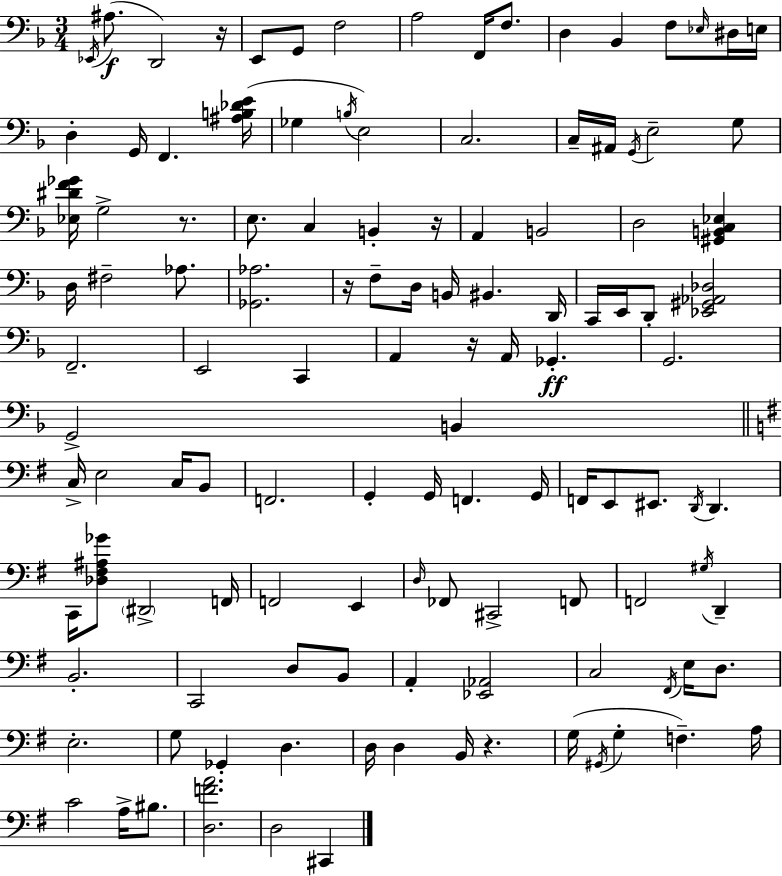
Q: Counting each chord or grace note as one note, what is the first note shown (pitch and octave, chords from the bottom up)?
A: Eb2